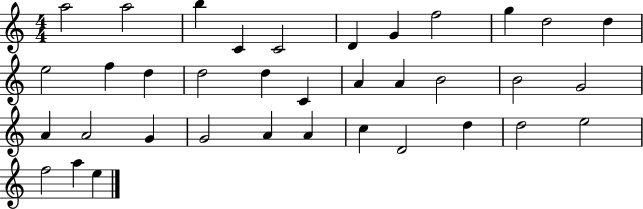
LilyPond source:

{
  \clef treble
  \numericTimeSignature
  \time 4/4
  \key c \major
  a''2 a''2 | b''4 c'4 c'2 | d'4 g'4 f''2 | g''4 d''2 d''4 | \break e''2 f''4 d''4 | d''2 d''4 c'4 | a'4 a'4 b'2 | b'2 g'2 | \break a'4 a'2 g'4 | g'2 a'4 a'4 | c''4 d'2 d''4 | d''2 e''2 | \break f''2 a''4 e''4 | \bar "|."
}